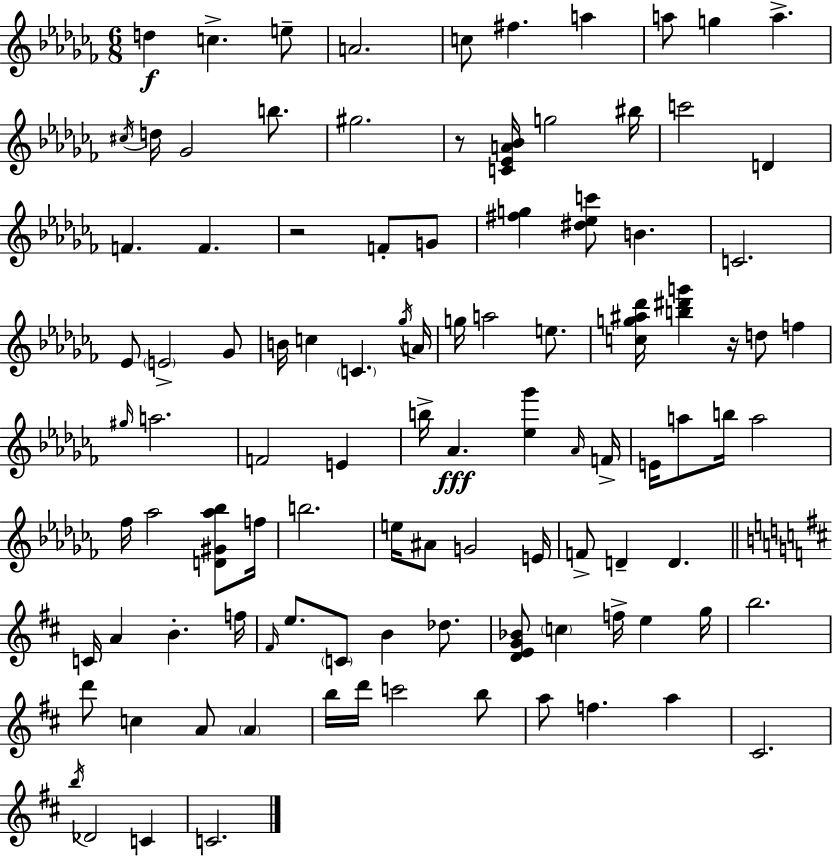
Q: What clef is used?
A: treble